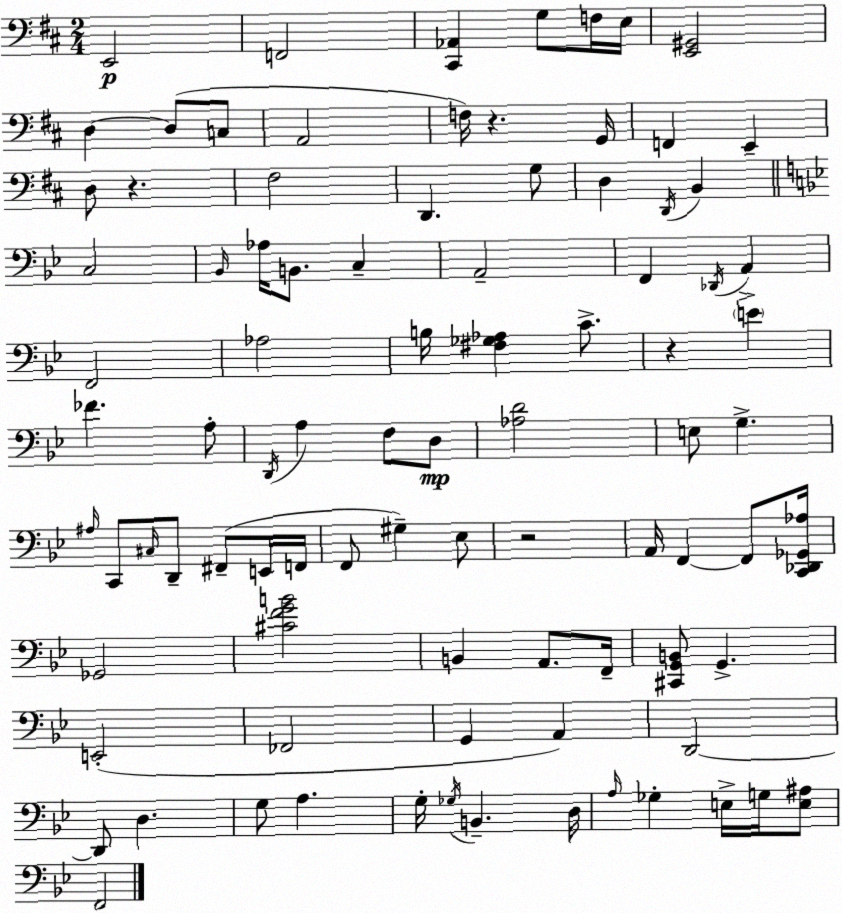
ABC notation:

X:1
T:
M:2/4
L:1/8
K:D clef=bass
!p!E,,4 | =F,,4 | [C,,_A,,]2 G, =F,/2 E,/2 | [E,,^G,,]4 |
D,2- (D, =C, | A,,4 | =F,/2) z3 G,,/2 | =F,,2 !tenuto!E,,2 |
D, z3 | F,4 | D,,3 G, | D,2 {/D,,/2} B,,2 ||
K:Bb clef=bass
C,4 | {B,,/2} _A,/2 =B,,3/2 !tenuto!C,2 | !tenuto!A,,4 | F,,2 {/_D,,/2} !accent!A,,2 |
F,,4 | _A,4 | =B,/2 [^F,_G,_A,]2 !accent!C3/2 | z2 =E2 |
_F3 .A, | {/D,,/2} A,2 F, !mp!D, | [_A,D]4 | =E, !accent!G,3 |
{^A,/2} C,, {^C,/2} !tenuto!D,, (!tenuto!^F,, =E,,/2 =F,,/2 | F,, !tenuto!^G,2) E, | z4 | A,,/2 F,,2- F,, [C,,_D,,_G,,_A,]/2 |
_G,,4 | [^CFG=B]4 | =B,,2 A,,3/2 !tenuto!F,,/2 | [^C,,G,,=B,,] !accent!G,,3 |
(.=E,,4 | _F,,4 | G,,2 A,,2) | D,,4- |
D,, D,3 | G, A,3 | .G,/2 {/_G,/2} !tenuto!=B,,3 D,/2 | {A,/2} ._G,2 !accent!=E,/2 =G,/2 [=E,^A,] |
F,,4 |]